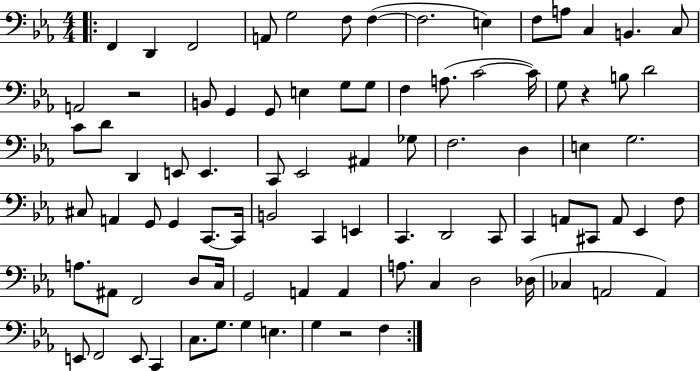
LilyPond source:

{
  \clef bass
  \numericTimeSignature
  \time 4/4
  \key ees \major
  \repeat volta 2 { \bar ".|:" f,4 d,4 f,2 | a,8 g2 f8 f4~( | f2. e4) | f8 a8 c4 b,4. c8 | \break a,2 r2 | b,8 g,4 g,8 e4 g8 g8 | f4 a8.( c'2~ c'16) | g8 r4 b8 d'2 | \break c'8 d'8 d,4 e,8 e,4. | c,8 ees,2 ais,4 ges8 | f2. d4 | e4 g2. | \break cis8 a,4 g,8 g,4 c,8.~ c,16 | b,2 c,4 e,4 | c,4. d,2 c,8 | c,4 a,8 cis,8 a,8 ees,4 f8 | \break a8. ais,8 f,2 d8 c16 | g,2 a,4 a,4 | a8. c4 d2 des16( | ces4 a,2 a,4) | \break e,8 f,2 e,8 c,4 | c8. g8. g4 e4. | g4 r2 f4 | }
}